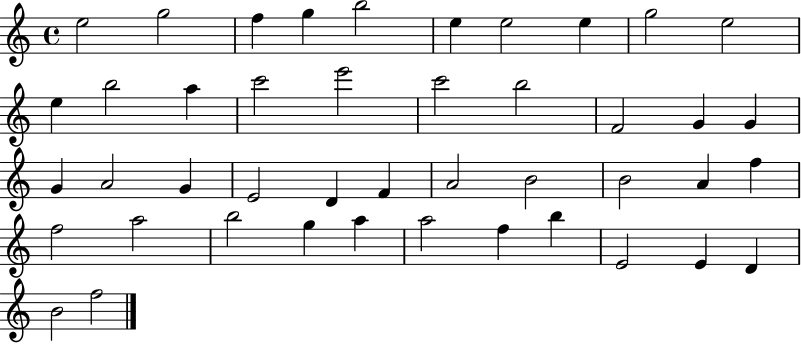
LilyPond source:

{
  \clef treble
  \time 4/4
  \defaultTimeSignature
  \key c \major
  e''2 g''2 | f''4 g''4 b''2 | e''4 e''2 e''4 | g''2 e''2 | \break e''4 b''2 a''4 | c'''2 e'''2 | c'''2 b''2 | f'2 g'4 g'4 | \break g'4 a'2 g'4 | e'2 d'4 f'4 | a'2 b'2 | b'2 a'4 f''4 | \break f''2 a''2 | b''2 g''4 a''4 | a''2 f''4 b''4 | e'2 e'4 d'4 | \break b'2 f''2 | \bar "|."
}